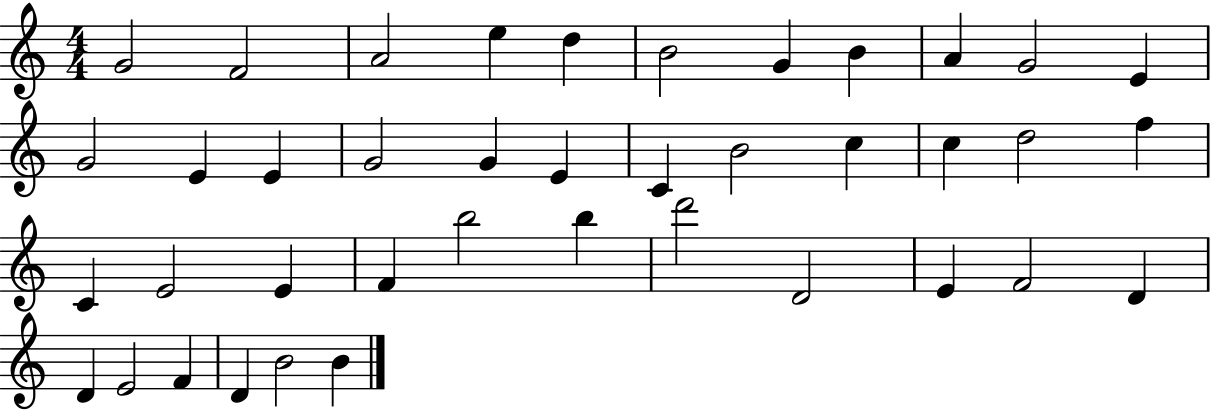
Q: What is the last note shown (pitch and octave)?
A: B4